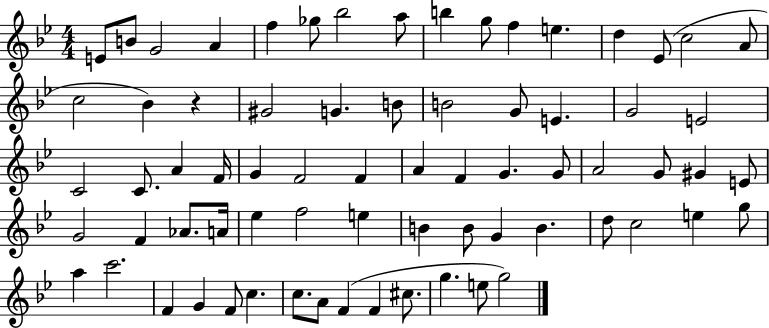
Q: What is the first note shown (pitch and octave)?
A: E4